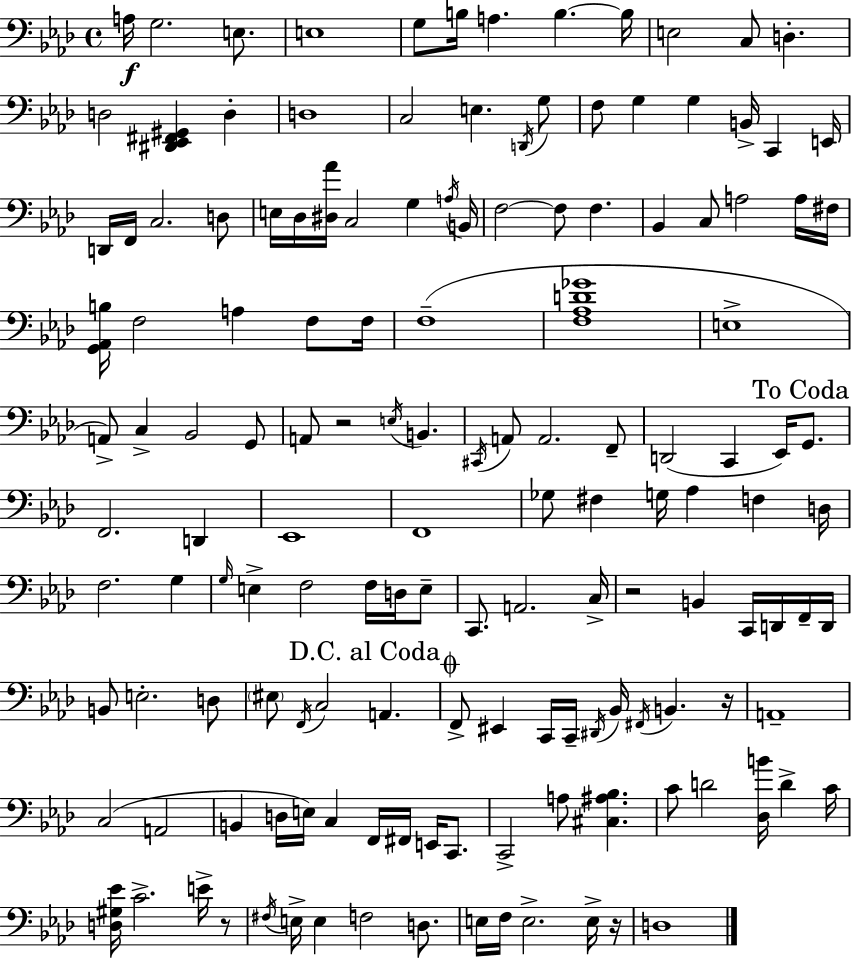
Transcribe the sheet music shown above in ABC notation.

X:1
T:
M:C
L:1/8
K:Fm clef=bass
!f!=A,/2 G,6 =E,3/2 | =E,8 | G, =B,/2 =A,3 =B,3- =B,/2 | =E,4 C, .=D,3 |
=D,4 [^D,,E,,^F,,^G,,]2 .=D,2 | =D,8 | C,4 =E,3 {/=D,,/2} G, | F, G,2 G,2 !accent!=B,,/2 C,,2 =E,,/2 |
=D,,/2 F,,/2 C,6 =D, | =E,/2 D,/2 [^D,A]/2 C,4 G,2 {/=A,/2} =B,,/2 | F,4- F, F,3 | B,,2 C, =A,4 =A,/2 ^F,/2 |
[G,,A,,=B,]/2 F,4 =A,2 F, F,/2 | (!tenuto!F,8 | [F,A,=D_G]8 | !accent!=E,8 |
!accent!=A,,) !accent!C,2 B,,4 G,, | =A,, z4 {/=E,/2} =B,,3 | {/^C,,/2} =A,, =A,,6 !tenuto!F,, | (=D,,4 C,,2 E,,/2) G,,3/2 "^To Coda"|
F,,6 =D,,2 | E,,8 | F,,8 | _G, ^F,2 =G,/2 A,2 =F,2 =D,/2 |
F,6 G,2 | {G,/2} !accent!=E,2 F,4 F,/2 =D,/2 !tenuto!=E, | C,,3/2 =A,,6 !accent!C,/2 | z4 =B,,2 C,,/2 =D,,/2 !tenuto!F,,/2 =D,,/2 |
=B,, .=E,6 =D, | ^E, {/F,,/2} C,4 =A,,3 "^D.C. al Coda"| !coda!!accent!F,, ^E,,2 C,,/2 !tenuto!C,,/2 {/^D,,/2} B,,/2 {/^F,,/2} =B,,3 z/2 | !tenuto!=A,,8 |
(C,4 =A,,4 | =B,,2 =D,/2 =E,/2) C,2 F,,/2 ^F,,/2 =E,,/2 C,,3/2 | !accent!C,,4 =A, [^C,^A,B,]3 | C =D4 [_D,=B]/2 !accent!=D2 C/2 |
[=D,^G,E]/2 !accent!C6 !accent!=E/2 z | {/^F,/2} !accent!=E,/2 =E,2 =F,4 =D,3/2 | =E,/2 F,/2 !accent!=E,6 !accent!=E,/2 z/2 | =D,8 |]